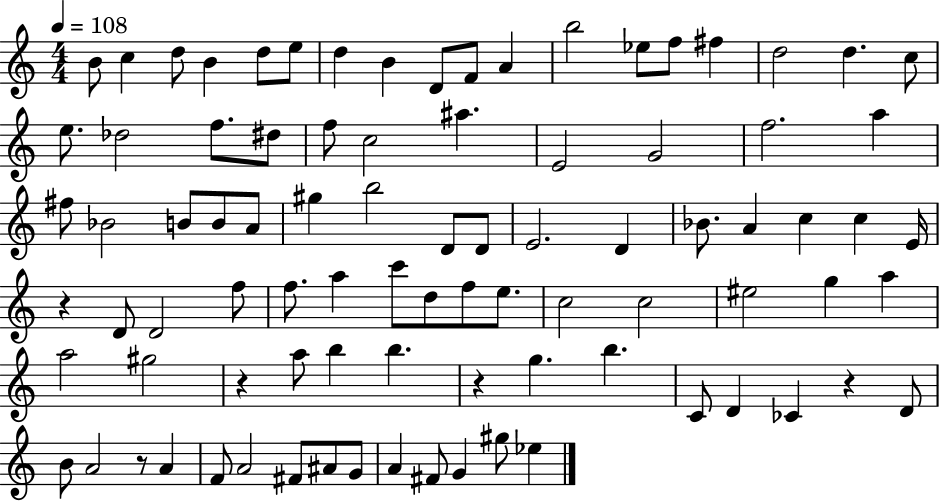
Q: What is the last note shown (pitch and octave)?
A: Eb5